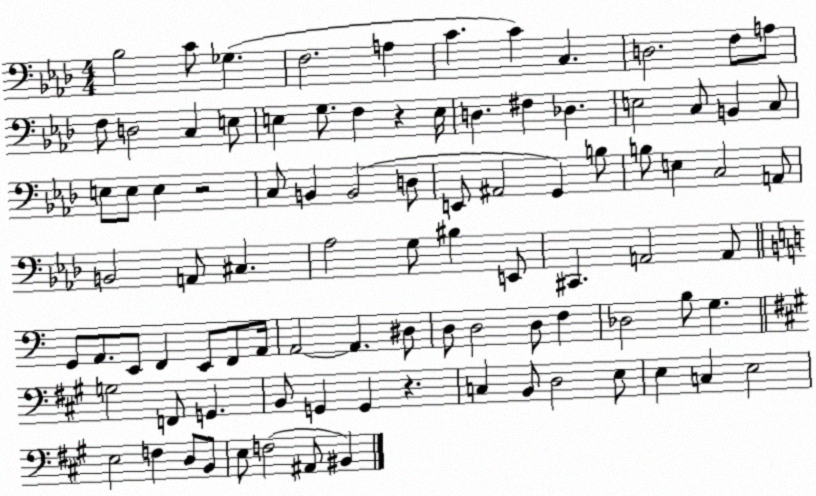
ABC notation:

X:1
T:
M:4/4
L:1/8
K:Ab clef=bass
B,4 C (_G,3 | F,6 =A,2 | C3 C2) C,3 | =D,6 F, =A, |
F, =D,4 C,2 =E, | =E,2 G,3/2 F,2 z2 =E,/2 | =D,3 ^F,2 _D,3 | =E,4 C, =B,,2 C, |
=E, =E, =E,2 z4 | C, =B,,2 (=B,,4 =D, | =E,, ^A,,4 G,,2) =B, | =B, =E,2 C,4 =A,, |
=B,,4 =A,, ^C,3 | A,4 G, ^B,2 =E,, | ^C,,3 =A,,4 =A,, ||
K:C clef=bass
G,, A,,3/2 E,, F,,2 E,, F,, A,,/2 | A,,4- A,,3 ^D, | D, D,4 D, F,2 | _D,4 B, G,3 ||
K:A clef=bass
=G,4 =F,, =G,,3 | B,, =G,,2 =G,,2 z3 | =C,2 B,, D,4 E, | E,2 =C,2 E,4 |
E,4 =F,2 D, B,, | E, (=F,4 ^A,, ^B,,2) |]